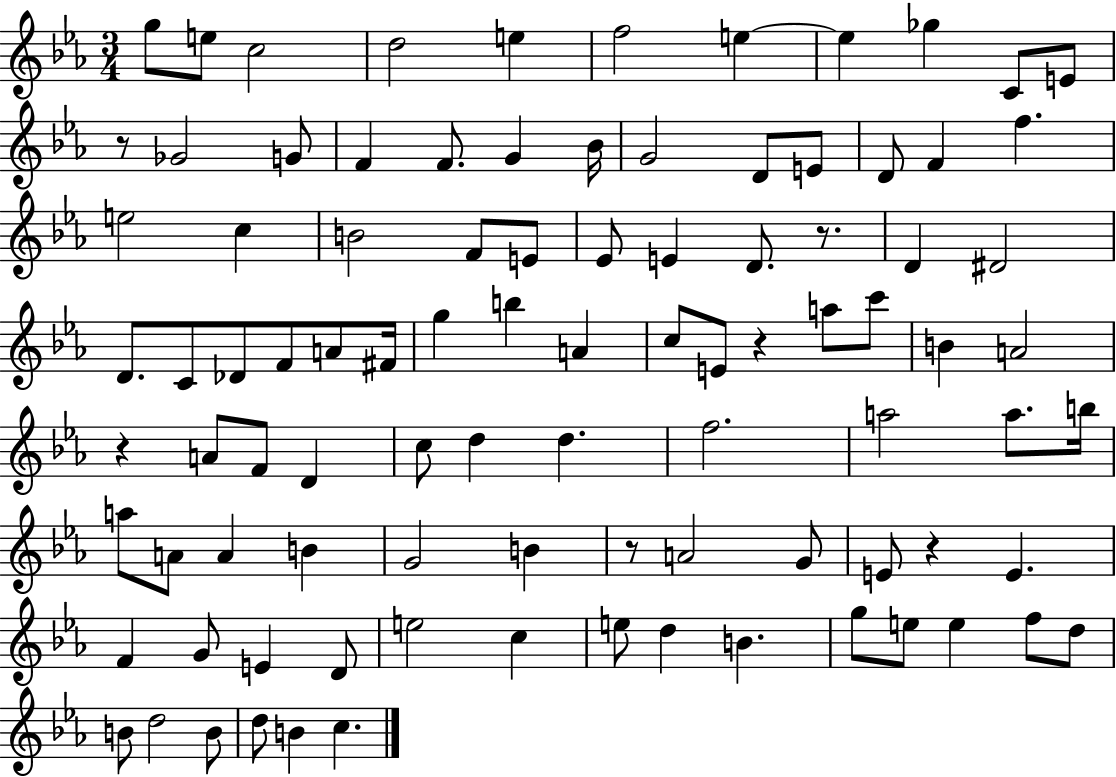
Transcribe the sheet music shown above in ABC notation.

X:1
T:
M:3/4
L:1/8
K:Eb
g =e c4 | d4 =e2 | f4 =e2- | =e2 _g2 C =E |
z _G4 =G | F2 F3/2 G2 B/2 | G4 D =E | D F2 f3 |
=e4 c2 | =B4 F =E | E =E2 D3/2 z3/2 | D2 ^D4 |
D3/2 C _D F =A ^F/2 | g2 =b2 =A2 | c =E z2 =a c' | =B2 =A4 |
z2 =A F D2 | c d2 d3 | f6 | =a4 =a3/2 =b/2 |
=a =A =A2 =B2 | G4 =B2 | z =A4 G | =E z2 =E3 |
F2 G =E2 D | =e4 c2 | =e d2 =B3 | g =e =e2 f d |
=B d4 =B | d =B2 c3 |]